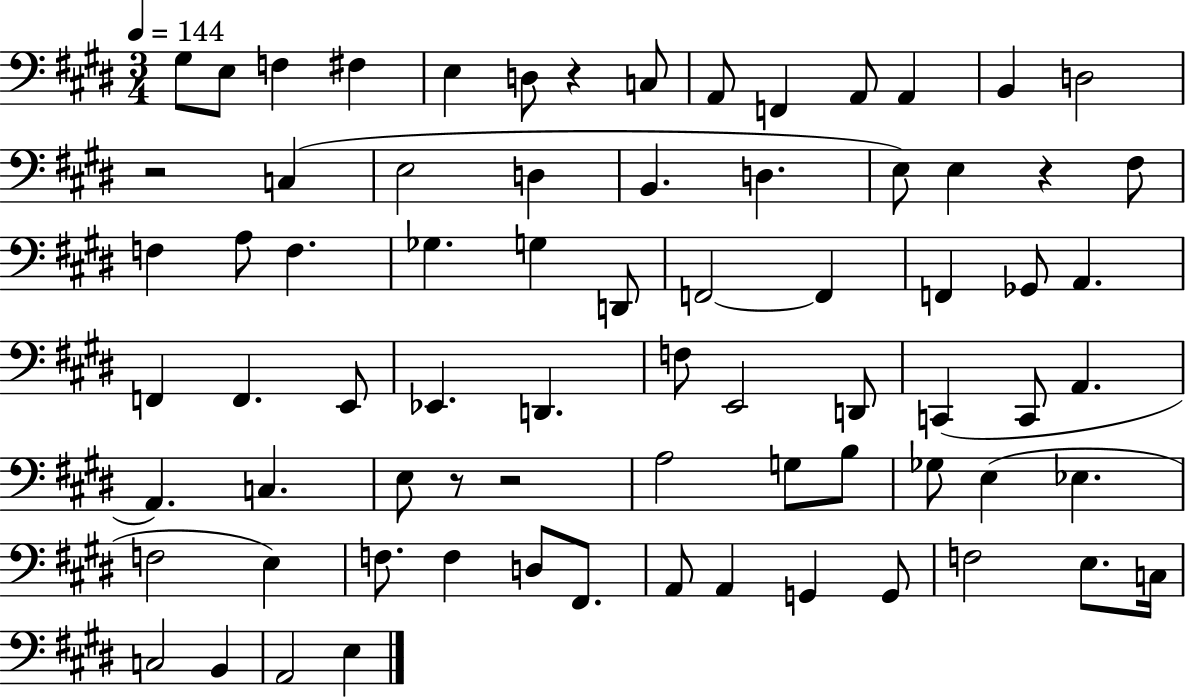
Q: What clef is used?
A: bass